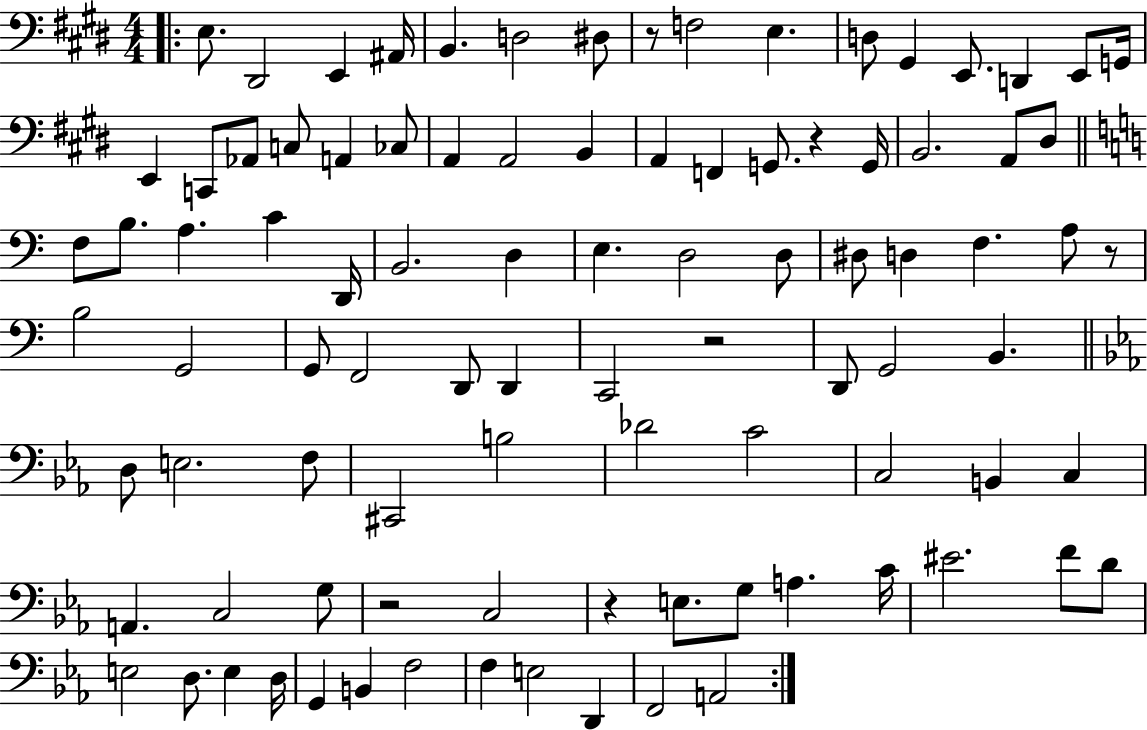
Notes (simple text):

E3/e. D#2/h E2/q A#2/s B2/q. D3/h D#3/e R/e F3/h E3/q. D3/e G#2/q E2/e. D2/q E2/e G2/s E2/q C2/e Ab2/e C3/e A2/q Cb3/e A2/q A2/h B2/q A2/q F2/q G2/e. R/q G2/s B2/h. A2/e D#3/e F3/e B3/e. A3/q. C4/q D2/s B2/h. D3/q E3/q. D3/h D3/e D#3/e D3/q F3/q. A3/e R/e B3/h G2/h G2/e F2/h D2/e D2/q C2/h R/h D2/e G2/h B2/q. D3/e E3/h. F3/e C#2/h B3/h Db4/h C4/h C3/h B2/q C3/q A2/q. C3/h G3/e R/h C3/h R/q E3/e. G3/e A3/q. C4/s E#4/h. F4/e D4/e E3/h D3/e. E3/q D3/s G2/q B2/q F3/h F3/q E3/h D2/q F2/h A2/h